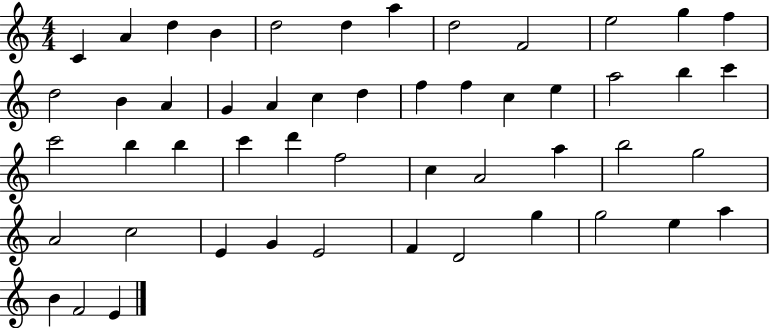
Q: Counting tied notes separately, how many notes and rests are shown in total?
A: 51